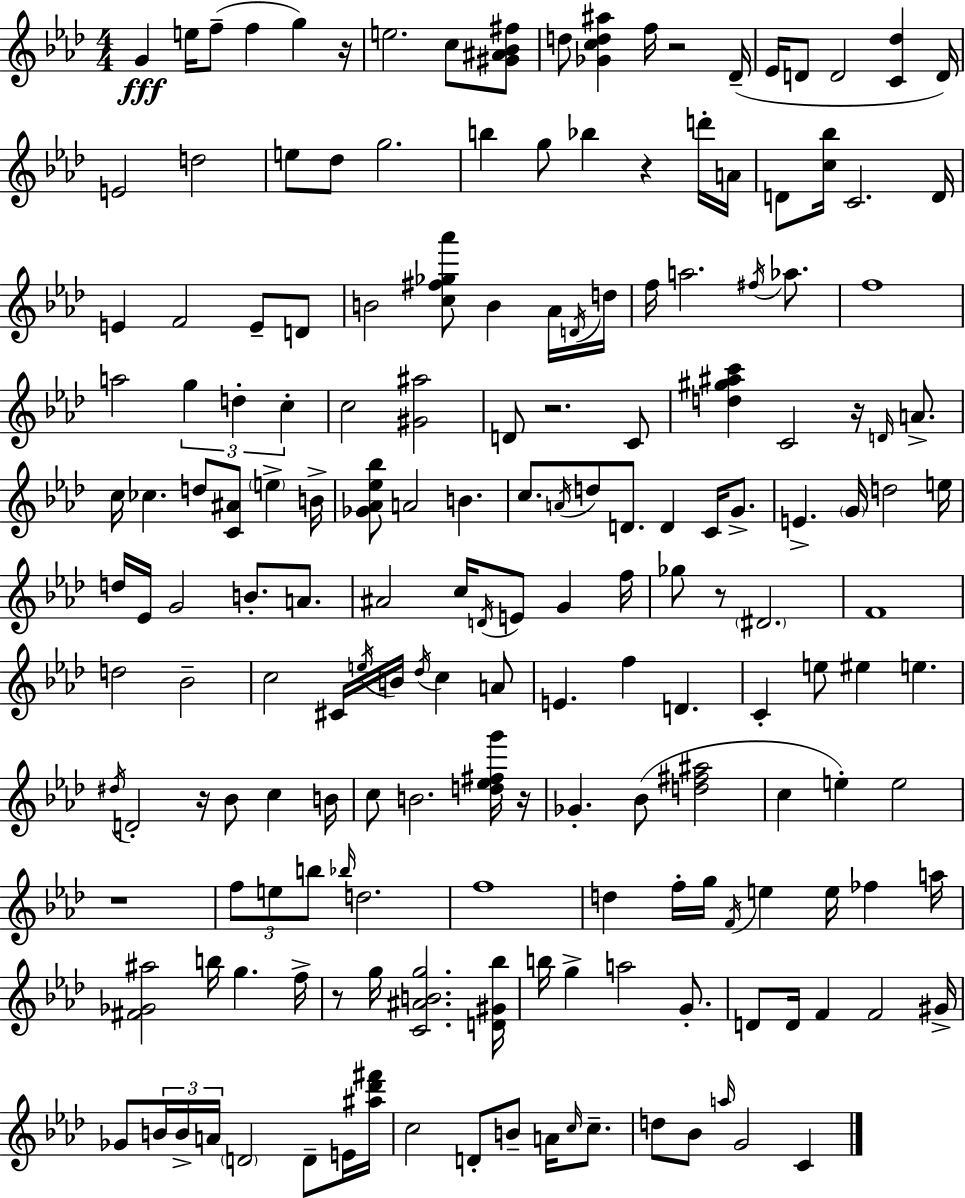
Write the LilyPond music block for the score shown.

{
  \clef treble
  \numericTimeSignature
  \time 4/4
  \key aes \major
  g'4\fff e''16 f''8--( f''4 g''4) r16 | e''2. c''8 <gis' ais' bes' fis''>8 | d''8 <ges' c'' d'' ais''>4 f''16 r2 des'16--( | ees'16 d'8 d'2 <c' des''>4 d'16) | \break e'2 d''2 | e''8 des''8 g''2. | b''4 g''8 bes''4 r4 d'''16-. a'16 | d'8 <c'' bes''>16 c'2. d'16 | \break e'4 f'2 e'8-- d'8 | b'2 <c'' fis'' ges'' aes'''>8 b'4 aes'16 \acciaccatura { d'16 } d''16 | f''16 a''2. \acciaccatura { fis''16 } aes''8. | f''1 | \break a''2 \tuplet 3/2 { g''4 d''4-. c''4-. } | c''2 <gis' ais''>2 | d'8 r2. c'8 | <d'' gis'' ais'' c'''>4 c'2 r16 \grace { d'16 } a'8.-> | \break c''16 ces''4. d''8 <c' ais'>8 \parenthesize e''4-> b'16-> | <ges' aes' ees'' bes''>8 a'2 b'4. | c''8. \acciaccatura { a'16 } d''8 d'8. d'4 c'16 g'8.-> | e'4.-> \parenthesize g'16 d''2 e''16 | \break d''16 ees'16 g'2 b'8.-. a'8. | ais'2 c''16 \acciaccatura { d'16 } e'8 g'4 f''16 | ges''8 r8 \parenthesize dis'2. | f'1 | \break d''2 bes'2-- | c''2 cis'16 \acciaccatura { e''16 } b'16 \acciaccatura { des''16 } c''4 a'8 | e'4. f''4 d'4. | c'4-. e''8 eis''4 e''4. | \break \acciaccatura { dis''16 } d'2-. r16 bes'8 c''4 b'16 | c''8 b'2. <d'' ees'' fis'' g'''>16 r16 | ges'4.-. bes'8( <d'' fis'' ais''>2 | c''4 e''4-.) e''2 | \break r1 | \tuplet 3/2 { f''8 e''8 b''8 } \grace { bes''16 } d''2. | f''1 | d''4 f''16-. g''16 \acciaccatura { f'16 } e''4 e''16 fes''4 a''16 | \break <fis' ges' ais''>2 b''16 g''4. f''16-> | r8 g''16 <c' ais' b' g''>2. <d' gis' bes''>16 | b''16 g''4-> a''2 g'8.-. | d'8 d'16 f'4 f'2 gis'16-> | \break ges'8 \tuplet 3/2 { b'16 b'16-> a'16 } \parenthesize d'2 d'8-- e'16 <ais'' des''' fis'''>16 | c''2 d'8-. b'8-- a'16 \grace { c''16 } c''8.-- | d''8 bes'8 \grace { a''16 } g'2 c'4 | \bar "|."
}